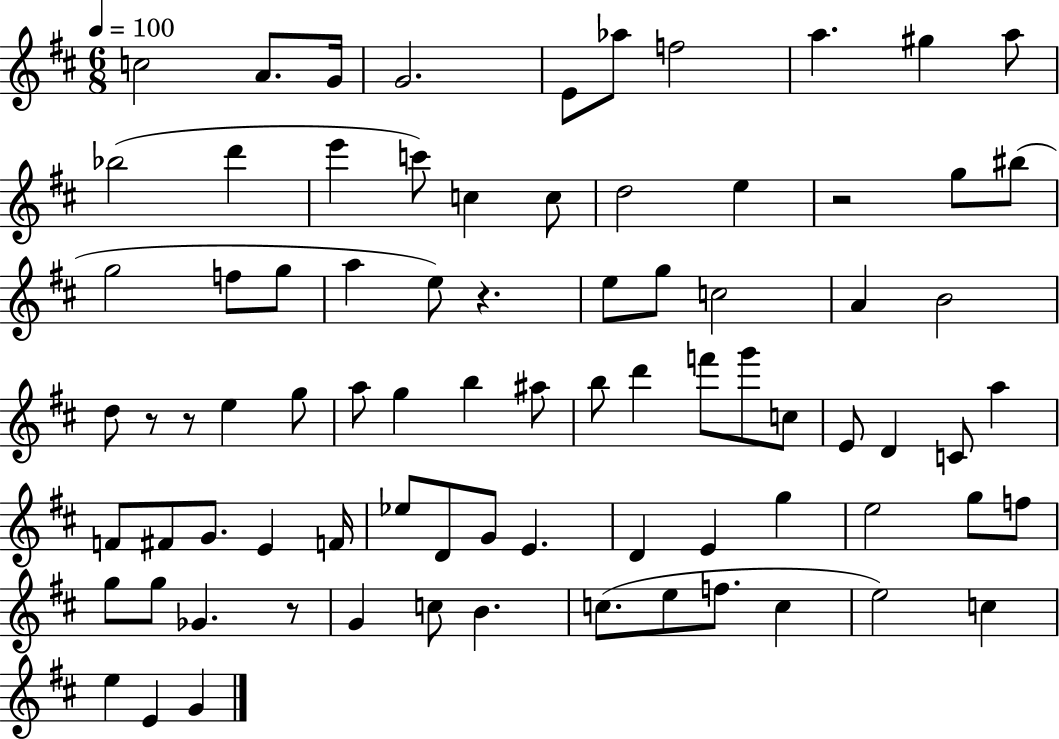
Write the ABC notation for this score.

X:1
T:
M:6/8
L:1/8
Q:1/4=100
K:D
=c4 A3/2 G/2 | G6 | E _a =f4 | a3 ^g2 a |
(_b4 d'2 | e'2 =c') =c2 =c | d4 e2 | z4 g (^b |
g4 =f g | a2 e) z3 | e g =c4 | A2 B4 |
d z z e2 g | a g2 b2 ^a | b d'2 =f' g' =c | E D2 =C a2 |
=F ^F G3/2 E2 =F/2 | _e D G =E3 | D2 E2 g2 | e4 g =f |
g g _G3 z | G2 =c B3 | (=c3/2 e =f3/2 =c2 | e4) =c2 |
e2 E2 G2 |]